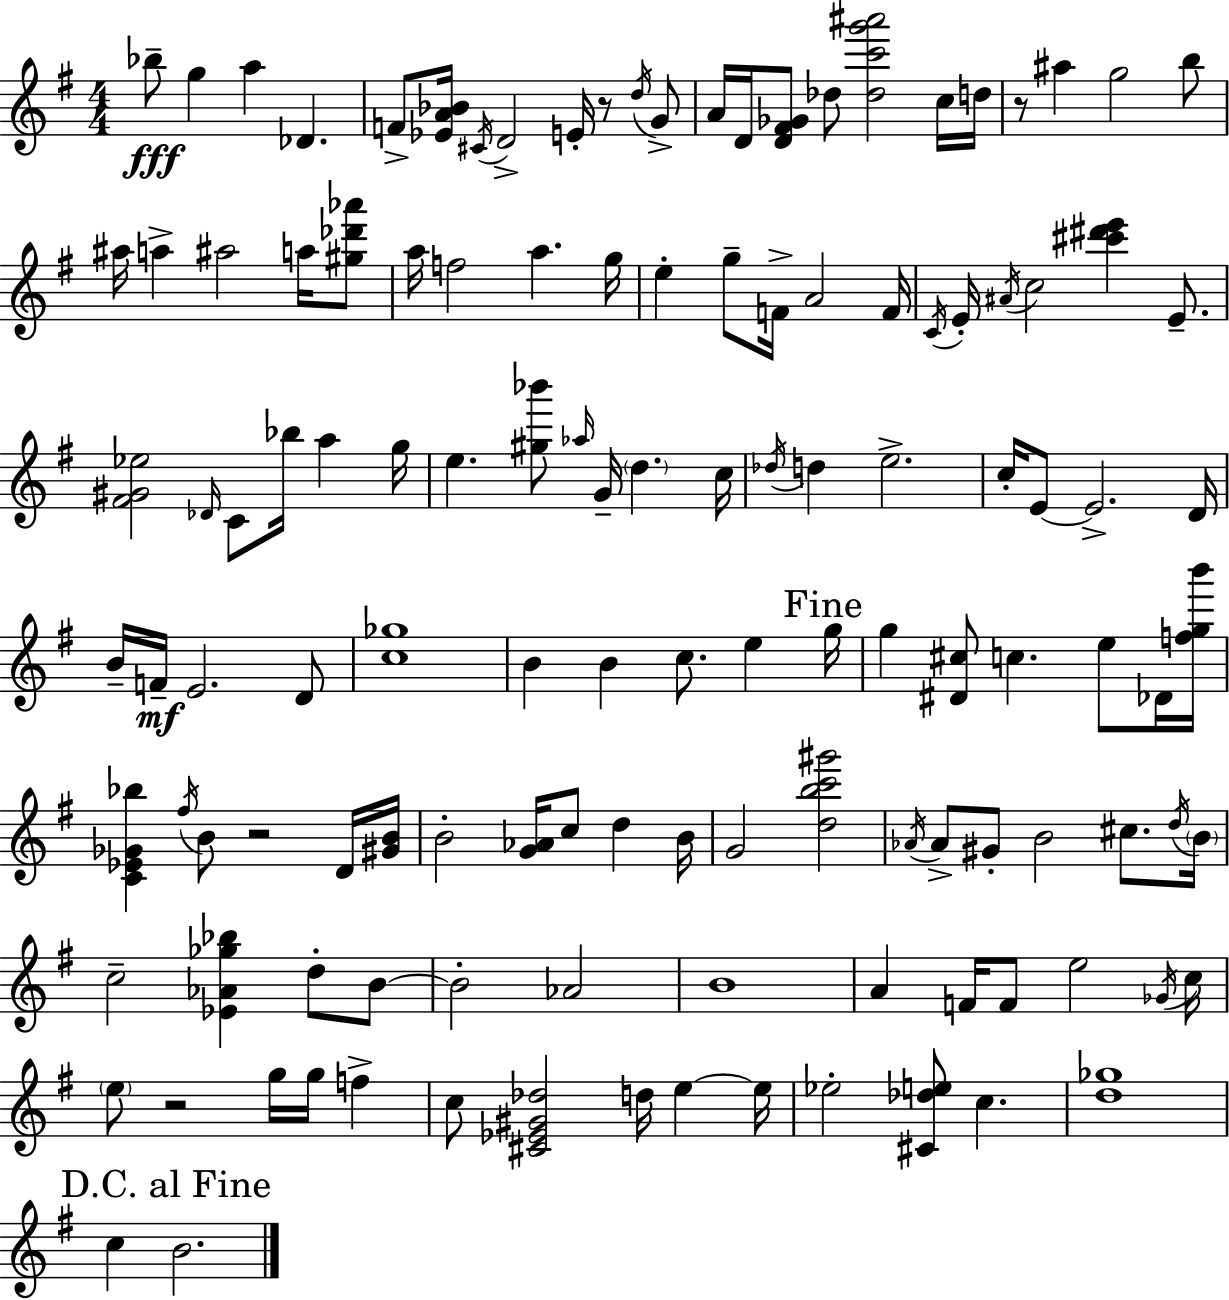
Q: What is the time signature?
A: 4/4